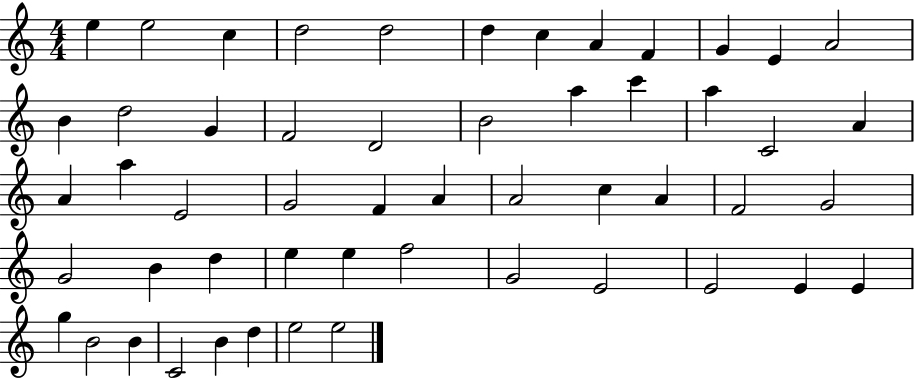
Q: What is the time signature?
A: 4/4